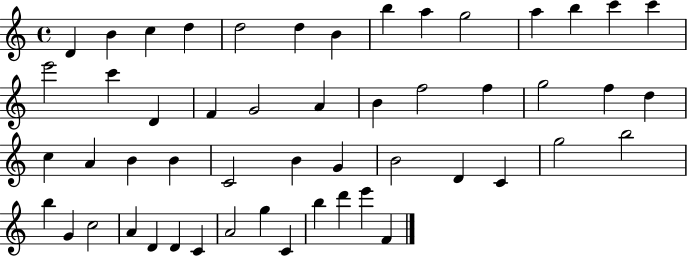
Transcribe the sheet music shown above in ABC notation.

X:1
T:
M:C
L:1/8
K:C
D2 B2 c2 d2 | d4 d2 B2 | b2 a2 g4 | a2 b2 c'2 c'2 |
e'4 c'2 D2 | F2 G4 A2 | B2 f4 f2 | g4 f2 d2 |
c2 A2 B2 B2 | C4 B2 G2 | B4 D2 C2 | g4 b4 |
b2 G2 c4 | A2 D2 D2 C2 | A4 g2 C2 | b2 d'2 e'2 F2 |]